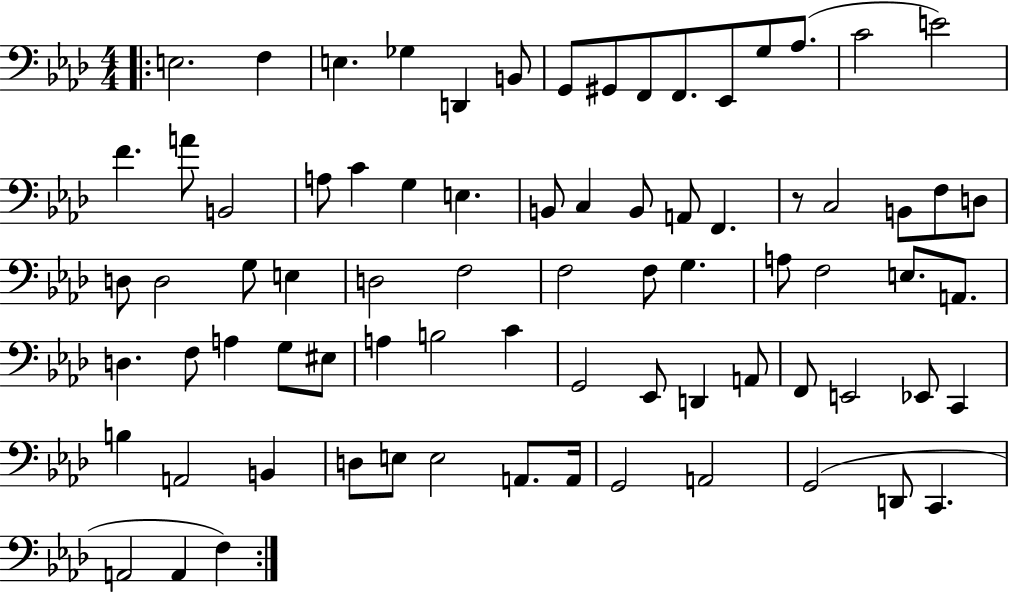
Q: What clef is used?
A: bass